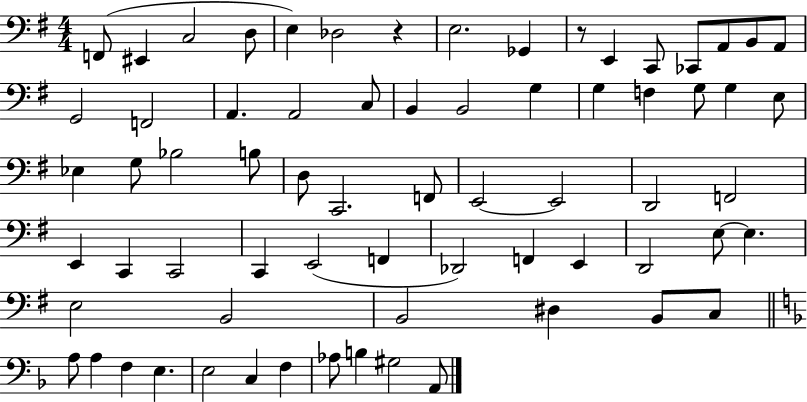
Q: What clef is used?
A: bass